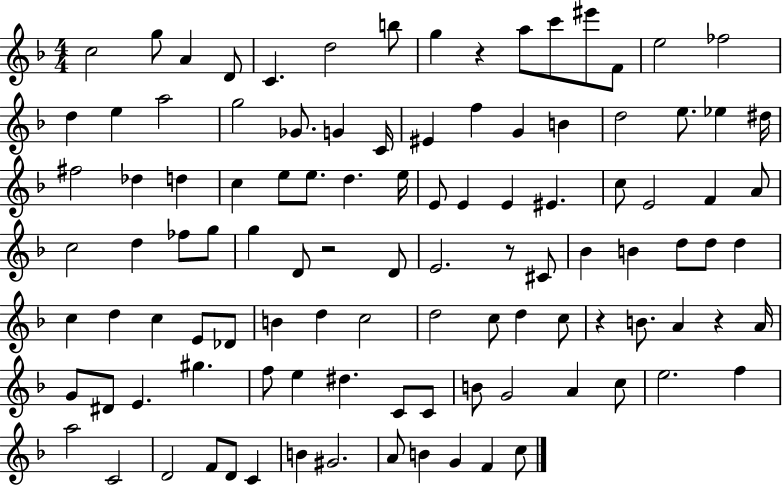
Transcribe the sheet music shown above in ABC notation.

X:1
T:
M:4/4
L:1/8
K:F
c4 g A2 D | C3 d4 =b | g2 z2 a c' ^e' F | e4 _f4 |
d2 e2 a4 | g4 _G3/2 =G2 C/2 | ^E2 f2 G2 =B2 | d4 e3/2 _e2 ^d/2 |
^f4 _d2 =d2 | c2 e e3/2 d3 e/2 | E E2 E2 ^E3 | c E4 F2 A |
c4 d2 _f g | g2 D z4 D | E6 z ^C | B2 =B2 d d d2 |
c2 d2 c2 E _D | =B2 d2 c4 | d4 c d2 c | z2 =B3/2 A2 z2 A/2 |
G ^D E3 ^g3 | f e2 ^d3 C C | =B G4 A2 c | e6 f2 |
a4 C4 | D4 F D C2 | =B2 ^G6 | A =B2 G2 F2 c |]